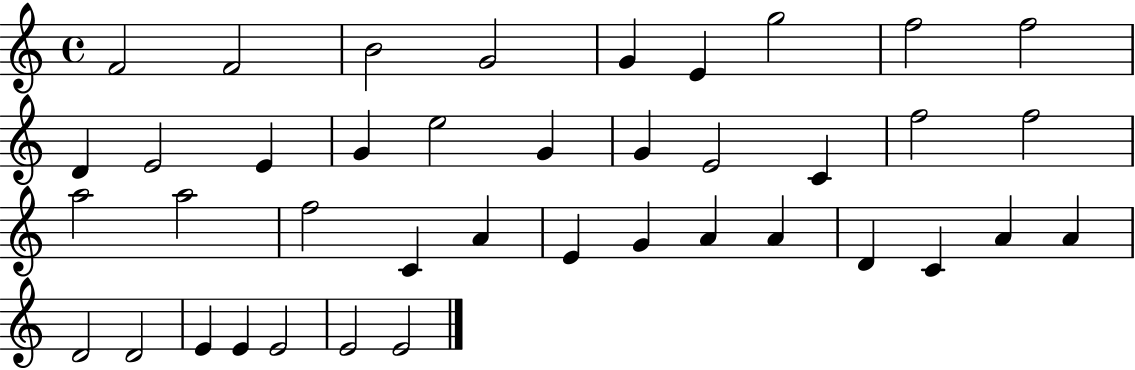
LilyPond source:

{
  \clef treble
  \time 4/4
  \defaultTimeSignature
  \key c \major
  f'2 f'2 | b'2 g'2 | g'4 e'4 g''2 | f''2 f''2 | \break d'4 e'2 e'4 | g'4 e''2 g'4 | g'4 e'2 c'4 | f''2 f''2 | \break a''2 a''2 | f''2 c'4 a'4 | e'4 g'4 a'4 a'4 | d'4 c'4 a'4 a'4 | \break d'2 d'2 | e'4 e'4 e'2 | e'2 e'2 | \bar "|."
}